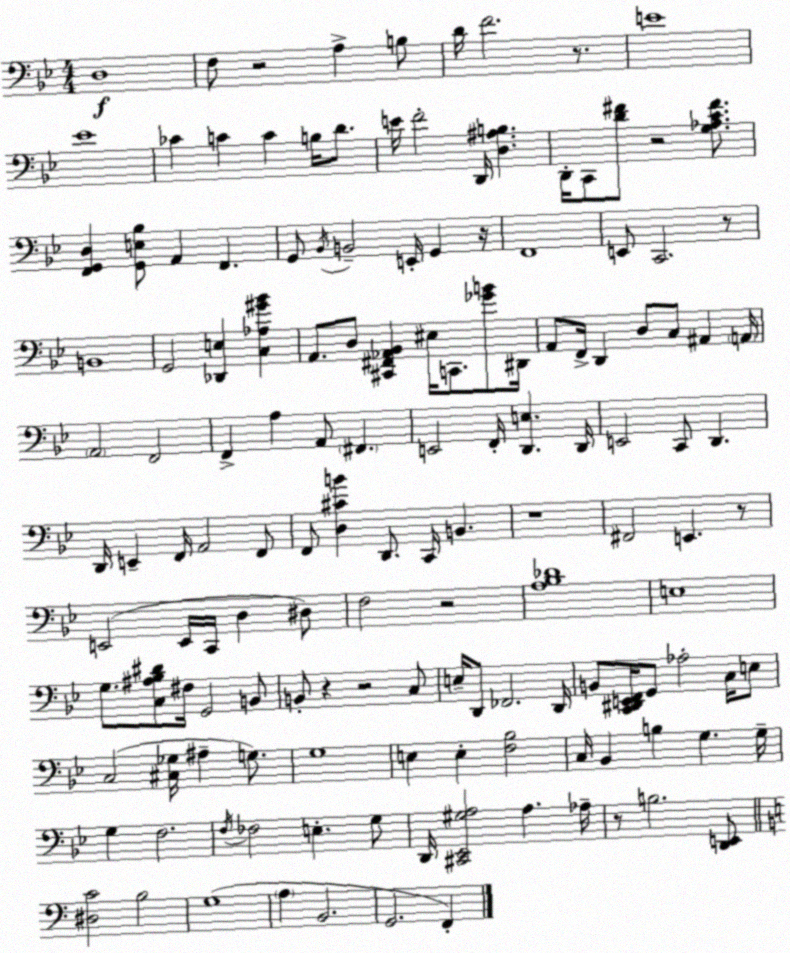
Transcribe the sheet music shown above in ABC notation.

X:1
T:
M:4/4
L:1/8
K:Gm clef=bass
!f!D,8 | F, z4 !accent!A,2 =B, | D/2 F6 z3/2 | =E8 |
E8 | _C2 =C2 =C2 =B,/2 D3/2 | =E/2 .F4 D,,/2 [D,^A,=B,]3 | .D,,/2 C,, [D^F] z4 [G,_A,C^F]3/2 |
[F,,G,,D,]2 [G,,=E,B,] A,,2 F,,3 | G,, {/B,,/2} !tenuto!=B,,4 .=E,,/2 G,,2 z/2 | F,,8 | =E,, C,,6 z |
=B,,8 | G,,4 [_D,,=E,]2 [C,_A,^GB]2 | A,,3/2 D, [^C,,^F,,_A,,B,,]2 ^E,/2 =C,,3/2 [_G=B] ^D,,/2 | A,, !accent!F,,/2 D,,2 D, C, ^A,,2 =A,,/2 |
A,,4 F,,4 | !accent!F,,2 A,2 A,, ^F,,3 | =E,,4 .F,,/2 [D,,=E,]3 D,,/2 | =E,,4 C,, D,,3 |
D,,/2 !tenuto!=E,,2 F,,/2 A,,4 F,, | F,, [D,^C=B]2 D,,3/2 =C,,/2 =B,,3 | z8 | ^F,,4 =E,,3 z |
(=E,,4 =E,,/2 C,,/2 D,2 ^D,) | F,4 z4 | [A,B,_D]8 | =E,8 |
G,3/2 [C,^A,B,^D] ^F,/2 G,,4 =B,, | .=B,, z2 z4 C, | !tenuto!=E,/2 D,, _F,,6 D,,/2 | =B,, [C,,^D,,=E,,F,,]/2 G,, ._A,4 C,/2 =E, |
(C,4 [^C,_G,]/2 !tenuto!^A,2 =G,3/2) | G,8 | =E,2 .=E,2 [F,B,]4 | C,/2 B,,2 =B,2 G,3 !tenuto!G,/2 |
G,2 F,6 | {/F,/2} _F,4 .=E,3 G, | D,,/2 [^C,,E,,^G,A,]4 A,3 !tenuto!_A,/2 | z =B,6 [D,,=E,,] ||
K:Am clef=bass
[^D,C]4 B,4 | (G,8 | A,2 B,,6 | G,,6 .F,,2) |]